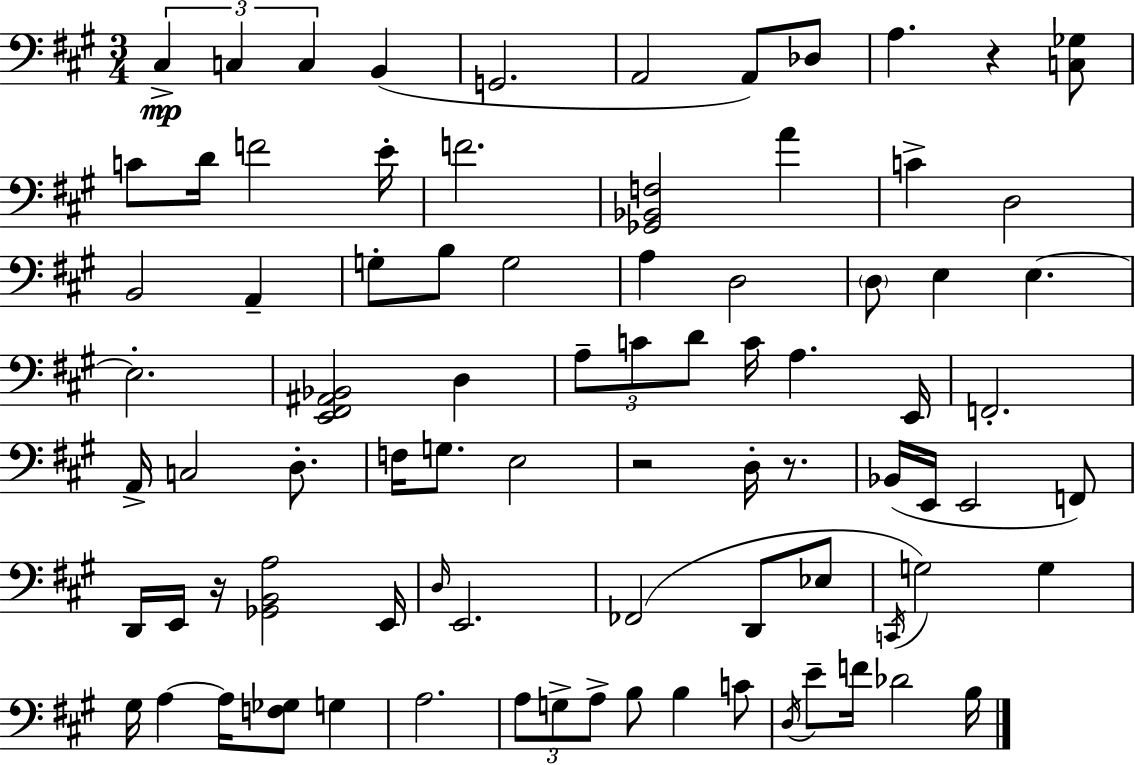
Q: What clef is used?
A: bass